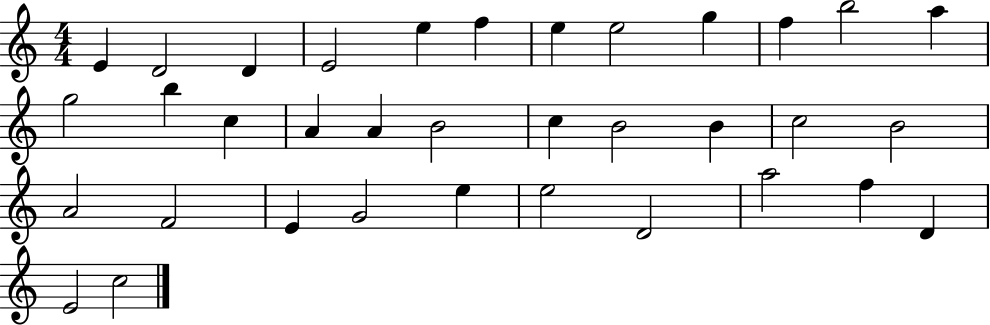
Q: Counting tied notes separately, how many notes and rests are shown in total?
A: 35